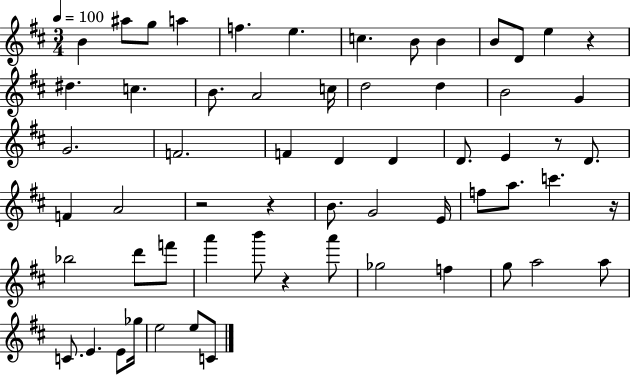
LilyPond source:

{
  \clef treble
  \numericTimeSignature
  \time 3/4
  \key d \major
  \tempo 4 = 100
  b'4 ais''8 g''8 a''4 | f''4. e''4. | c''4. b'8 b'4 | b'8 d'8 e''4 r4 | \break dis''4. c''4. | b'8. a'2 c''16 | d''2 d''4 | b'2 g'4 | \break g'2. | f'2. | f'4 d'4 d'4 | d'8. e'4 r8 d'8. | \break f'4 a'2 | r2 r4 | b'8. g'2 e'16 | f''8 a''8. c'''4. r16 | \break bes''2 d'''8 f'''8 | a'''4 b'''8 r4 a'''8 | ges''2 f''4 | g''8 a''2 a''8 | \break c'8. e'4. e'8 ges''16 | e''2 e''8 c'8 | \bar "|."
}